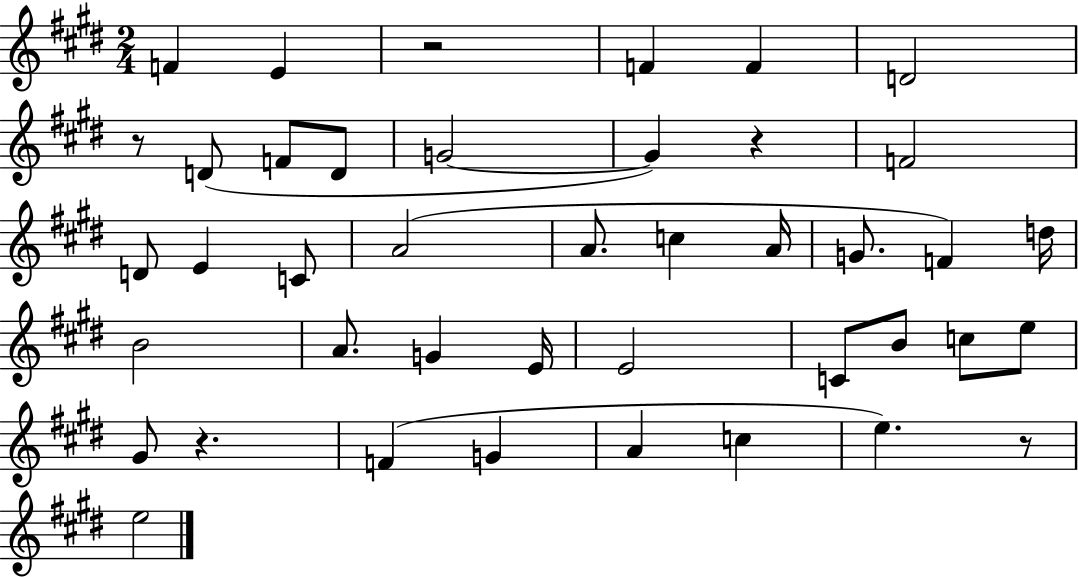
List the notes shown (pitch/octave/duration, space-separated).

F4/q E4/q R/h F4/q F4/q D4/h R/e D4/e F4/e D4/e G4/h G4/q R/q F4/h D4/e E4/q C4/e A4/h A4/e. C5/q A4/s G4/e. F4/q D5/s B4/h A4/e. G4/q E4/s E4/h C4/e B4/e C5/e E5/e G#4/e R/q. F4/q G4/q A4/q C5/q E5/q. R/e E5/h